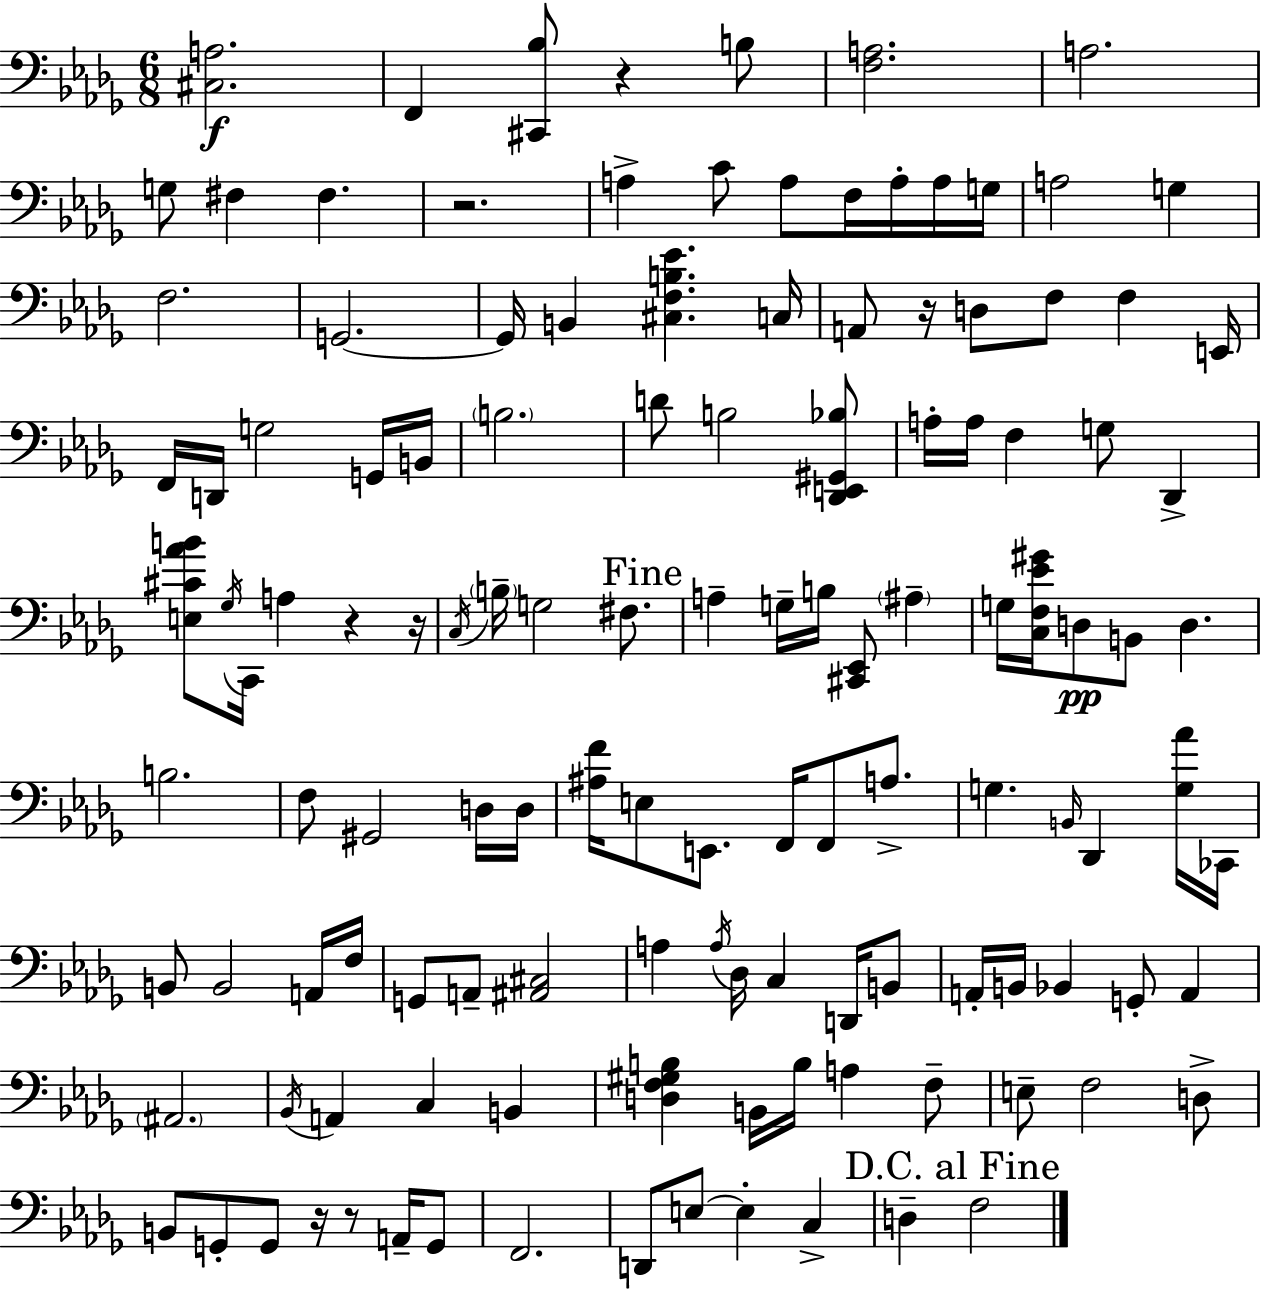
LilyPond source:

{
  \clef bass
  \numericTimeSignature
  \time 6/8
  \key bes \minor
  <cis a>2.\f | f,4 <cis, bes>8 r4 b8 | <f a>2. | a2. | \break g8 fis4 fis4. | r2. | a4-> c'8 a8 f16 a16-. a16 g16 | a2 g4 | \break f2. | g,2.~ | g,16 b,4 <cis f b ees'>4. c16 | a,8 r16 d8 f8 f4 e,16 | \break f,16 d,16 g2 g,16 b,16 | \parenthesize b2. | d'8 b2 <des, e, gis, bes>8 | a16-. a16 f4 g8 des,4-> | \break <e cis' aes' b'>8 \acciaccatura { ges16 } c,16 a4 r4 r16 | \acciaccatura { c16 } \parenthesize b16-- g2 fis8. | \once \override Score.RehearsalMark.break-visibility = #begin-of-line-invisible \once \override Score.RehearsalMark.self-alignment-X = #RIGHT \mark "Fine" a4-- g16-- b16 <cis, ees,>8 \parenthesize ais4-- | g16 <c f ees' gis'>16 d8\pp b,8 d4. | \break b2. | f8 gis,2 d16 d16 | <ais f'>16 e8 e,8. f,16 f,8 a8.-> | g4. \grace { b,16 } des,4 <g aes'>16 ces,16 | \break b,8 b,2 a,16 f16 | g,8 a,8-- <ais, cis>2 | a4 \acciaccatura { a16 } des16 c4 d,16 b,8 | a,16-. b,16 bes,4 g,8-. a,4 | \break \parenthesize ais,2. | \acciaccatura { bes,16 } a,4 c4 b,4 | <d f gis b>4 b,16 b16 a4 f8-- | e8-- f2 d8-> | \break b,8 g,8-. g,8 r16 r8 a,16-- g,8 | f,2. | d,8 e8~ e4-. c4-> | d4-- f2 | \break \once \override Score.RehearsalMark.break-visibility = #begin-of-line-invisible \once \override Score.RehearsalMark.self-alignment-X = #RIGHT \mark "D.C. al Fine" \bar "|."
}